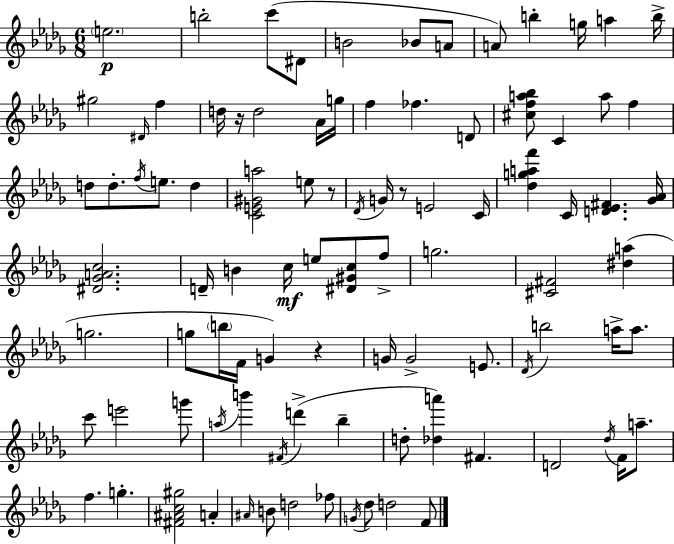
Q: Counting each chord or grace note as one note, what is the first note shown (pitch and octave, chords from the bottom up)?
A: E5